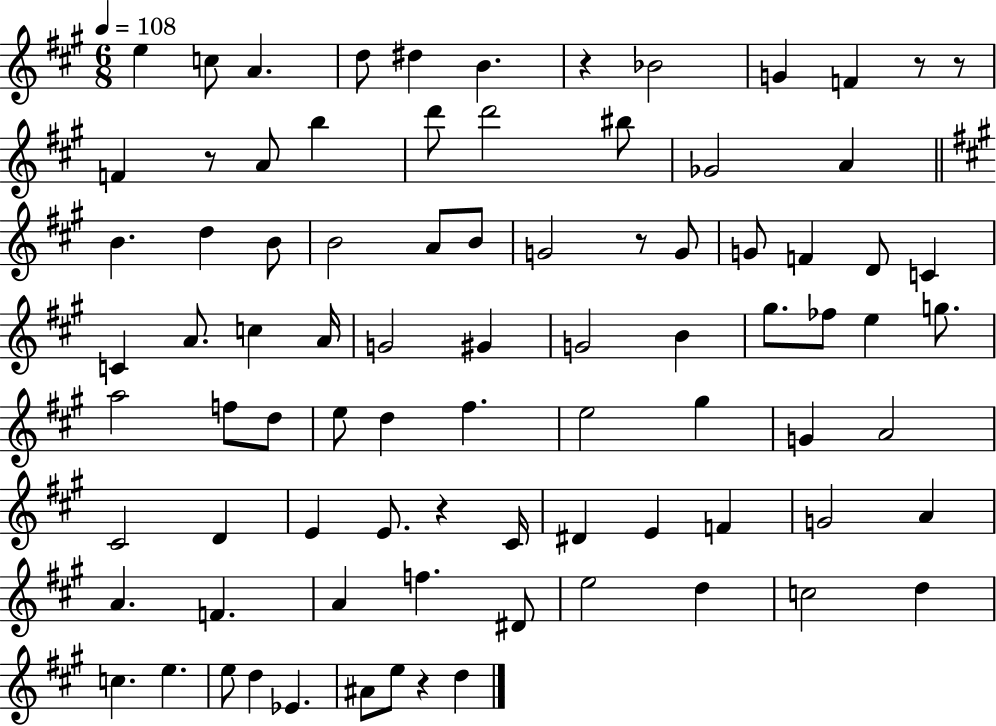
E5/q C5/e A4/q. D5/e D#5/q B4/q. R/q Bb4/h G4/q F4/q R/e R/e F4/q R/e A4/e B5/q D6/e D6/h B#5/e Gb4/h A4/q B4/q. D5/q B4/e B4/h A4/e B4/e G4/h R/e G4/e G4/e F4/q D4/e C4/q C4/q A4/e. C5/q A4/s G4/h G#4/q G4/h B4/q G#5/e. Fb5/e E5/q G5/e. A5/h F5/e D5/e E5/e D5/q F#5/q. E5/h G#5/q G4/q A4/h C#4/h D4/q E4/q E4/e. R/q C#4/s D#4/q E4/q F4/q G4/h A4/q A4/q. F4/q. A4/q F5/q. D#4/e E5/h D5/q C5/h D5/q C5/q. E5/q. E5/e D5/q Eb4/q. A#4/e E5/e R/q D5/q